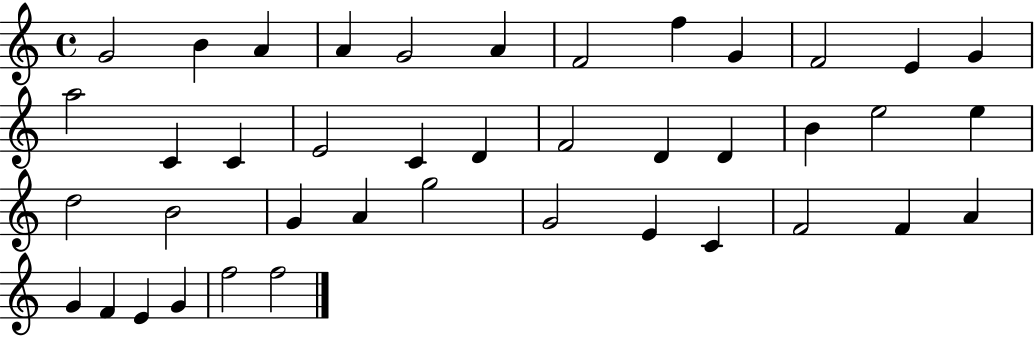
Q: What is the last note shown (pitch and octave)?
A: F5